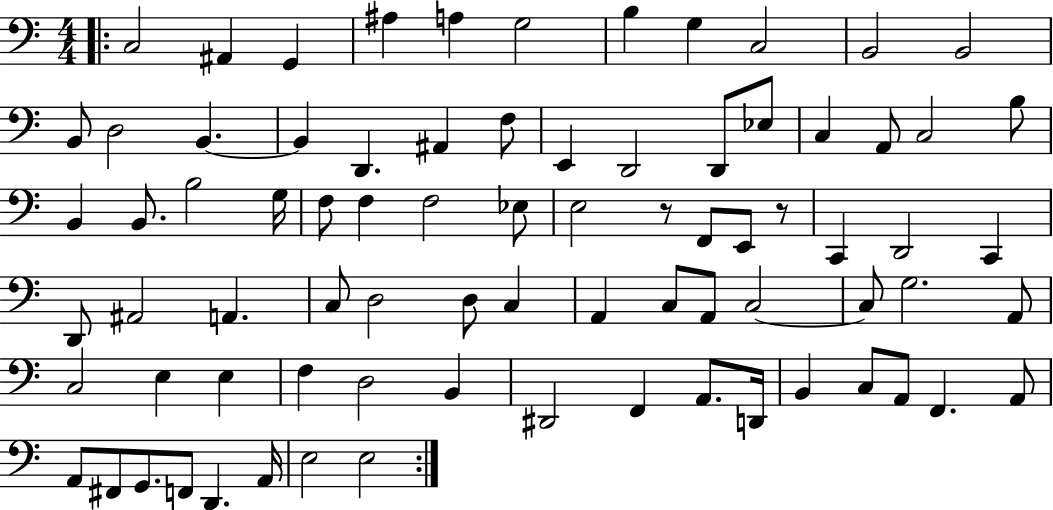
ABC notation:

X:1
T:
M:4/4
L:1/8
K:C clef=bass
|: C,4 ^A,,2 G,,2 | ^A,2 =A,2 G,4 | B,2 G,2 C,4 | B,,4 B,,4 |
B,, D,4 B,,3- | B,,2 D,,3 ^A,,2 F, | E,,2 D,,4 D,, _E, | C,2 A,, C,4 B, |
B,,2 B,,3/2 B,4 G,/2 | F, F,2 F,4 _E, | E,4 z F,, E,, z | C,,2 D,,4 C,,2 |
D,, ^A,,4 =A,,3 | C, D,4 D, C,2 | A,,2 C, A,, C,4- | C, G,6 A,, |
C,4 E,2 E,2 | F,2 D,4 B,,2 | ^D,,4 F,,2 A,,3/2 =D,,/2 | B,,2 C, A,, F,,3 A,, |
A,, ^F,, G,,3/2 =F,, D,,3 A,,/2 | E,4 E,4 :|